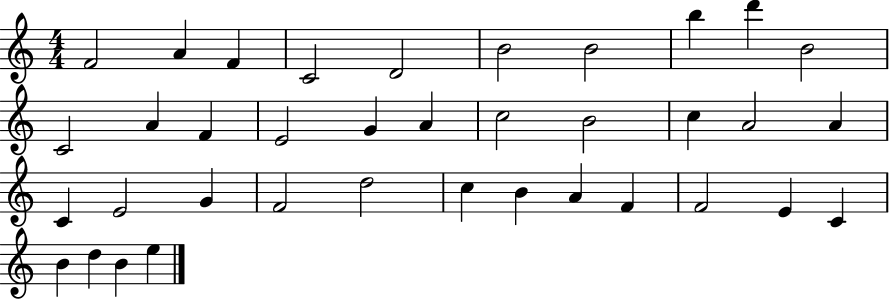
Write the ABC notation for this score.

X:1
T:
M:4/4
L:1/8
K:C
F4 A2 F2 | C4 D4 | B4 B4 | b2 d'2 B4 |
C4 A2 F2 | E4 G2 A2 | c4 B4 | c2 A4 A2 |
C2 E4 G2 | F4 d4 | c2 B2 A2 F2 | F4 E2 C2 |
B2 d2 B2 e2 |]